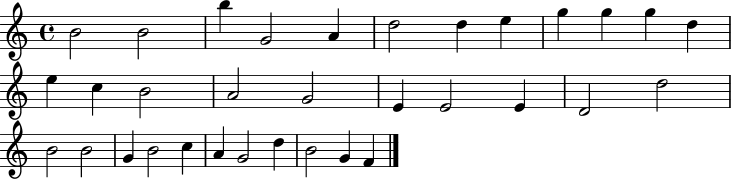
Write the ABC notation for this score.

X:1
T:
M:C
L:1/8
K:C
B4 B4 | b2 G4 A2 | d4 d2 e2 | g2 g2 g2 d2 |
e2 c2 B4 | A4 G4 | E2 E4 E2 | D4 d4 |
B4 B4 | G2 B4 c2 | A2 G4 d2 | B4 G2 F2 |]